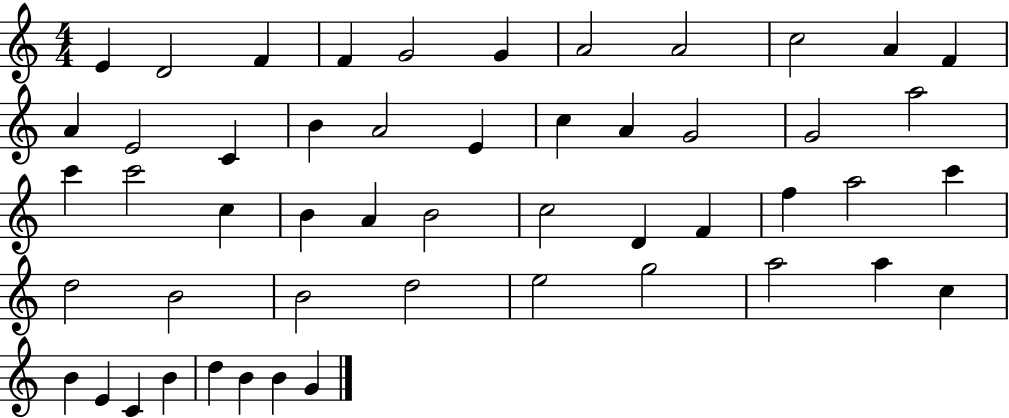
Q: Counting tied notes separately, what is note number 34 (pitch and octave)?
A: C6